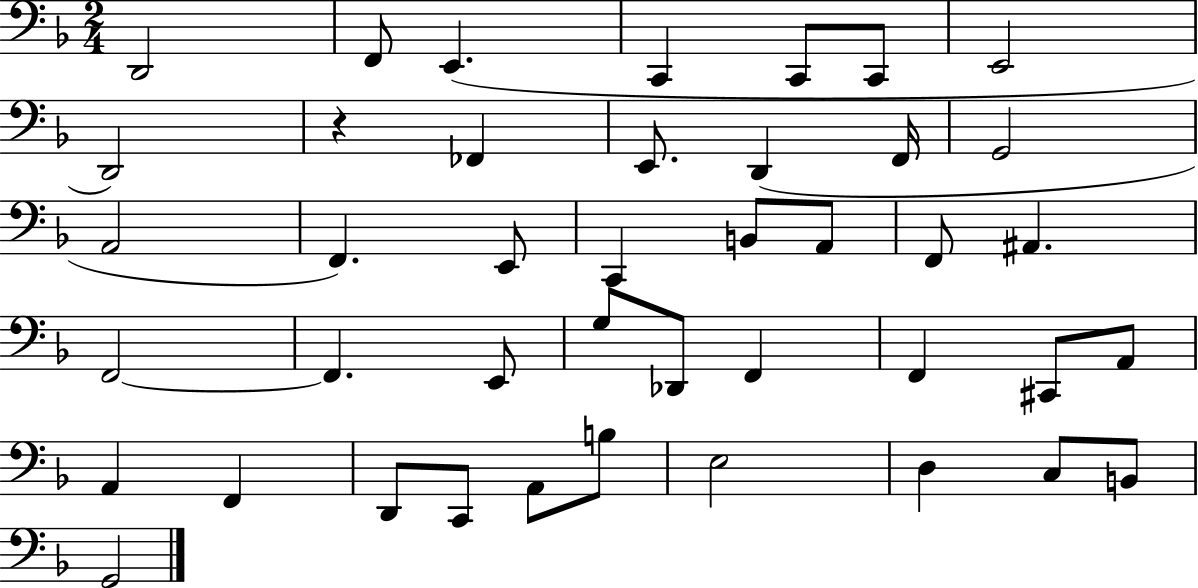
{
  \clef bass
  \numericTimeSignature
  \time 2/4
  \key f \major
  d,2 | f,8 e,4.( | c,4 c,8 c,8 | e,2 | \break d,2) | r4 fes,4 | e,8. d,4( f,16 | g,2 | \break a,2 | f,4.) e,8 | c,4 b,8 a,8 | f,8 ais,4. | \break f,2~ | f,4. e,8 | g8 des,8 f,4 | f,4 cis,8 a,8 | \break a,4 f,4 | d,8 c,8 a,8 b8 | e2 | d4 c8 b,8 | \break g,2 | \bar "|."
}